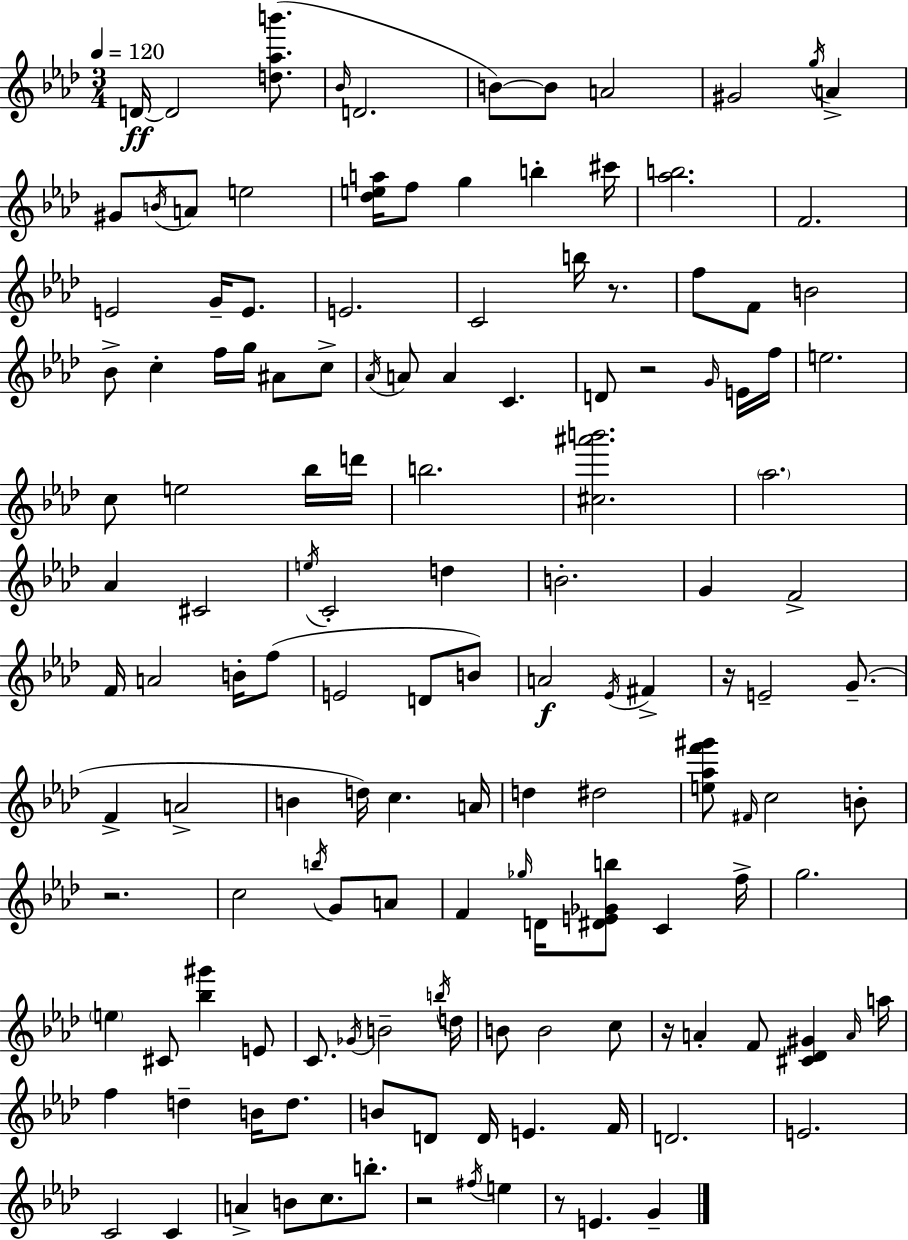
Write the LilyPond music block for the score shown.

{
  \clef treble
  \numericTimeSignature
  \time 3/4
  \key aes \major
  \tempo 4 = 120
  d'16~\ff d'2 <d'' aes'' b'''>8.( | \grace { bes'16 } d'2. | b'8~) b'8 a'2 | gis'2 \acciaccatura { g''16 } a'4-> | \break gis'8 \acciaccatura { b'16 } a'8 e''2 | <des'' e'' a''>16 f''8 g''4 b''4-. cis'''16 | <aes'' b''>2. | f'2. | \break e'2 g'16-- e'8. | e'2. | c'2 b''16 r8. | f''8 f'8 b'2 | \break bes'8-> c''4-. f''16 g''16 ais'8 c''8-> | \acciaccatura { aes'16 } a'8 a'4 c'4. | d'8 r2 \grace { g'16 } e'16 f''16 | e''2. | \break c''8 e''2 bes''16 d'''16 | b''2. | <cis'' ais''' b'''>2. | \parenthesize aes''2. | \break aes'4 cis'2 | \acciaccatura { e''16 } c'2-. d''4 | b'2.-. | g'4 f'2-> | \break f'16 a'2 b'16-. f''8( | e'2 d'8 b'8) | a'2\f \acciaccatura { ees'16 } fis'4-> | r16 e'2-- g'8.--( | \break f'4-> a'2-> | b'4 d''16) c''4. a'16 | d''4 dis''2 | <e'' aes'' f''' gis'''>8 \grace { fis'16 } c''2 b'8-. | \break r2. | c''2 \acciaccatura { b''16 } g'8 a'8 | f'4 \grace { ges''16 } d'16 <dis' e' ges' b''>8 c'4 f''16-> | g''2. | \break \parenthesize e''4 cis'8 <bes'' gis'''>4 e'8 | c'8. \acciaccatura { ges'16 } b'2-- \acciaccatura { b''16 } d''16 | b'8 b'2 c''8 | r16 a'4-. f'8 <cis' des' gis'>4 \grace { a'16 } a''16 | \break f''4 d''4-- b'16 d''8. | b'8 d'8 d'16 e'4. f'16 | d'2. | e'2. | \break c'2 c'4 | a'4-> b'8 c''8. b''8.-. | r2 \acciaccatura { fis''16 } e''4 | r8 e'4. g'4-- | \break \bar "|."
}